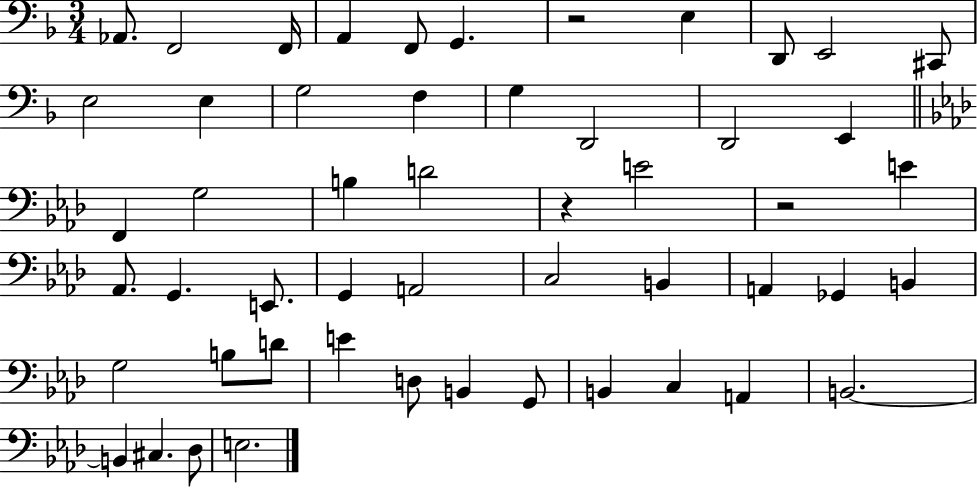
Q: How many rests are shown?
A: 3